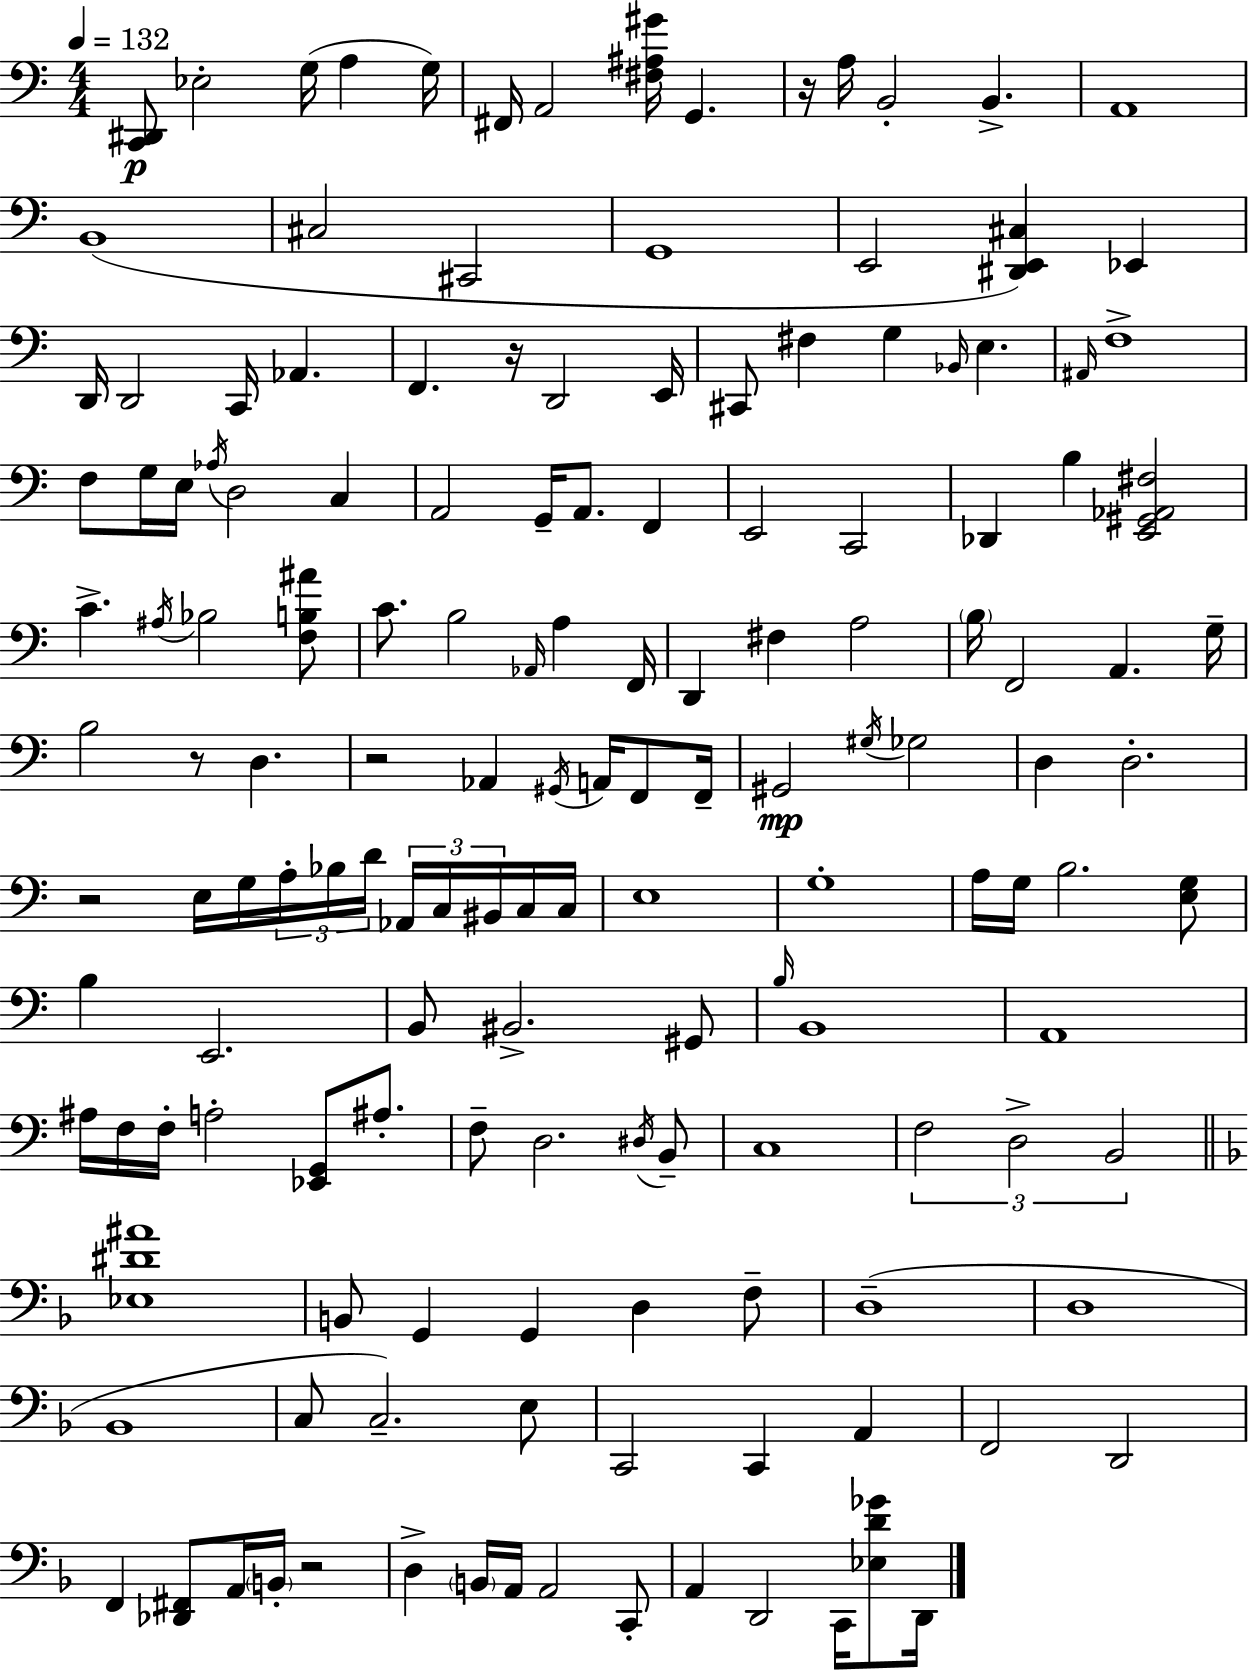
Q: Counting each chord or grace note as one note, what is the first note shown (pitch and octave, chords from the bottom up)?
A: [C2,D#2]